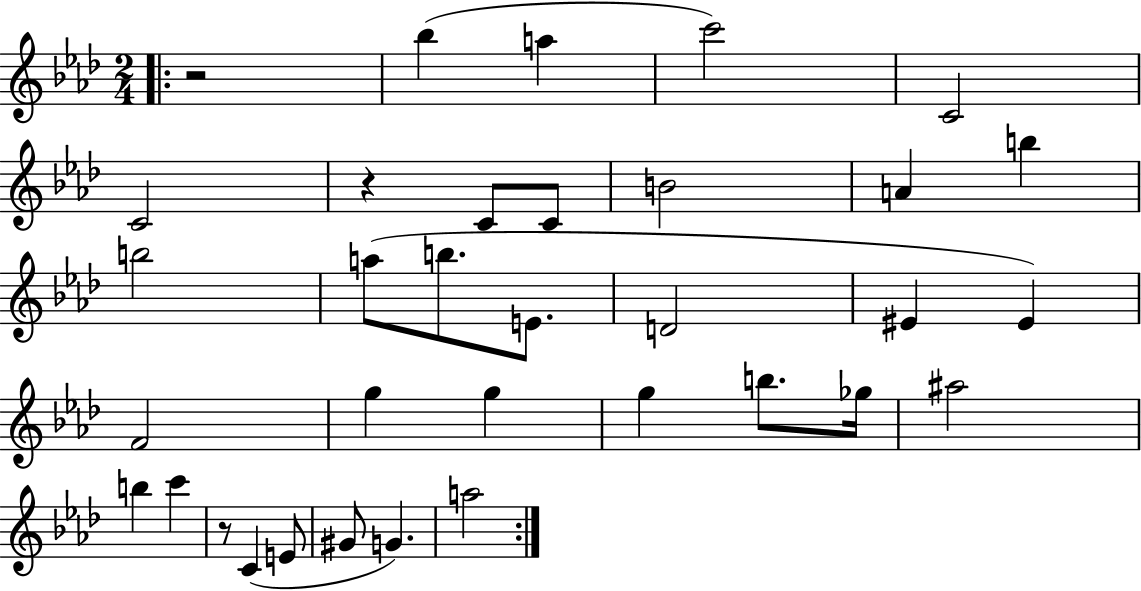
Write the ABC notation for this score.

X:1
T:
M:2/4
L:1/8
K:Ab
|: z4 | (b2 =a2 | c'4) | C4 |
C4 | z2 C C | =B4 | =A2 =b2 |
=b4 | (=a =b3/2 =E3/2 | =D4 | ^E2 ^E2) |
F4 | g2 g2 | g2 =b3/2 _g/2 | ^a4 |
=b2 c'2 | z (C2 =E | ^G =G3) | =a4 :|